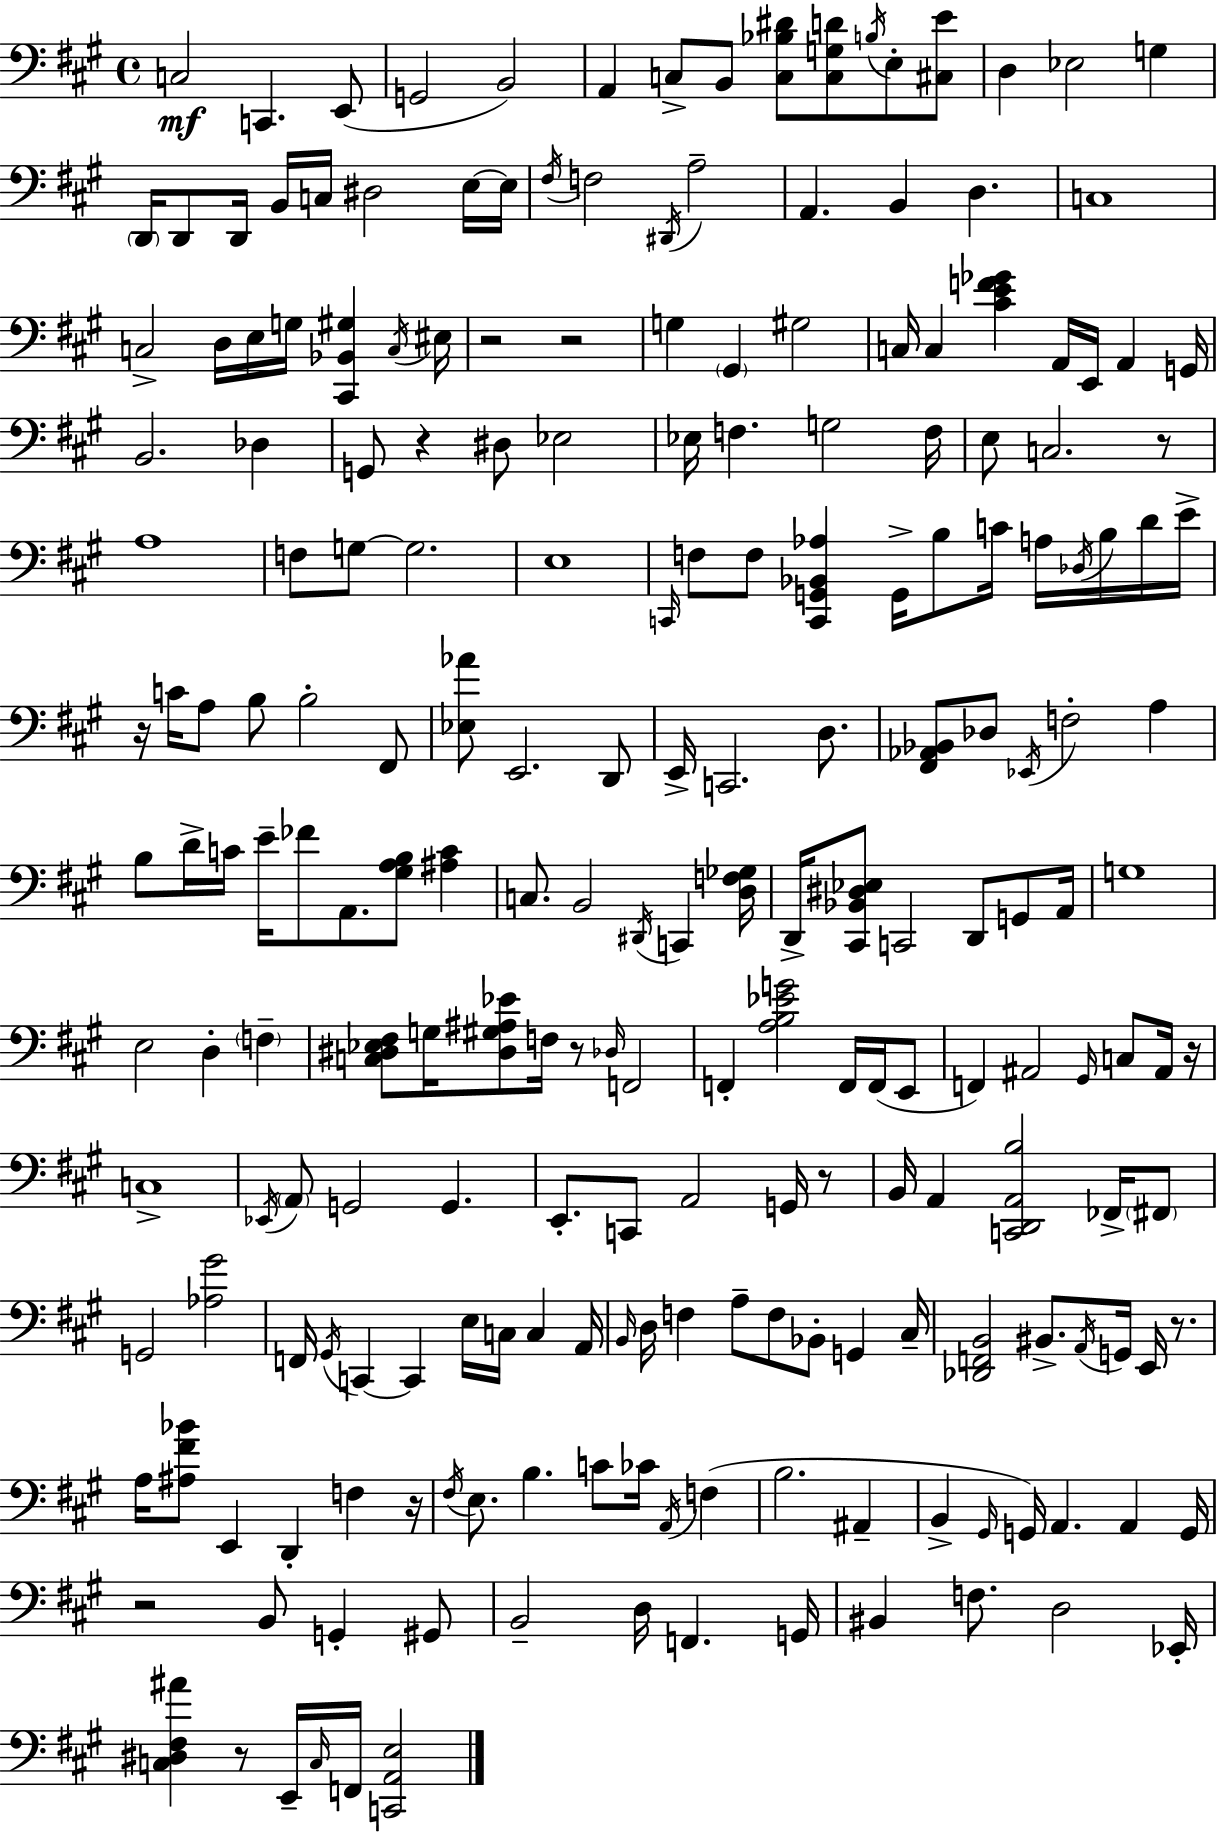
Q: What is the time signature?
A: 4/4